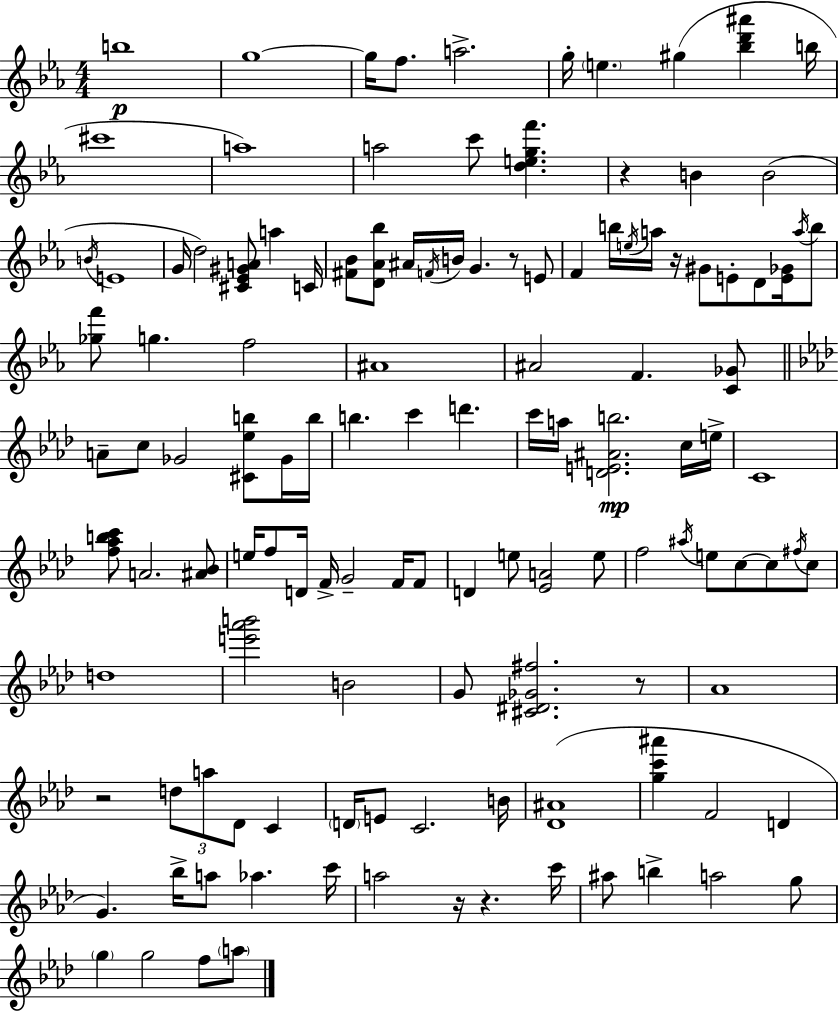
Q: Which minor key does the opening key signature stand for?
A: C minor